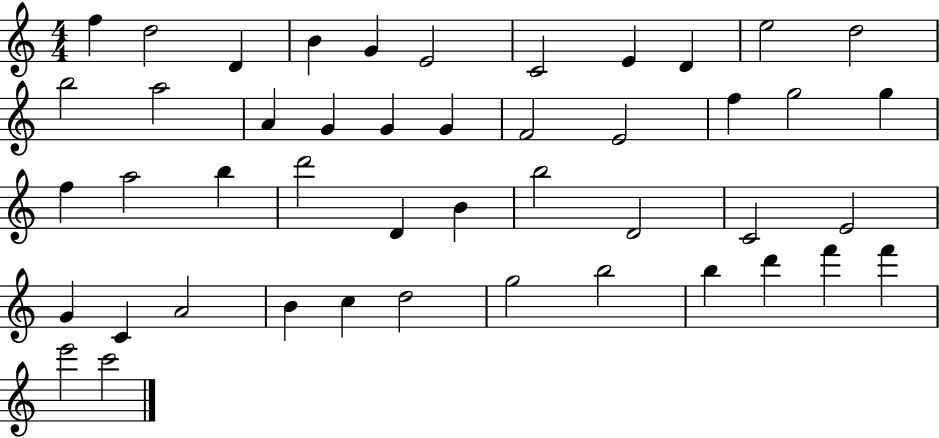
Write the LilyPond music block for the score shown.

{
  \clef treble
  \numericTimeSignature
  \time 4/4
  \key c \major
  f''4 d''2 d'4 | b'4 g'4 e'2 | c'2 e'4 d'4 | e''2 d''2 | \break b''2 a''2 | a'4 g'4 g'4 g'4 | f'2 e'2 | f''4 g''2 g''4 | \break f''4 a''2 b''4 | d'''2 d'4 b'4 | b''2 d'2 | c'2 e'2 | \break g'4 c'4 a'2 | b'4 c''4 d''2 | g''2 b''2 | b''4 d'''4 f'''4 f'''4 | \break e'''2 c'''2 | \bar "|."
}